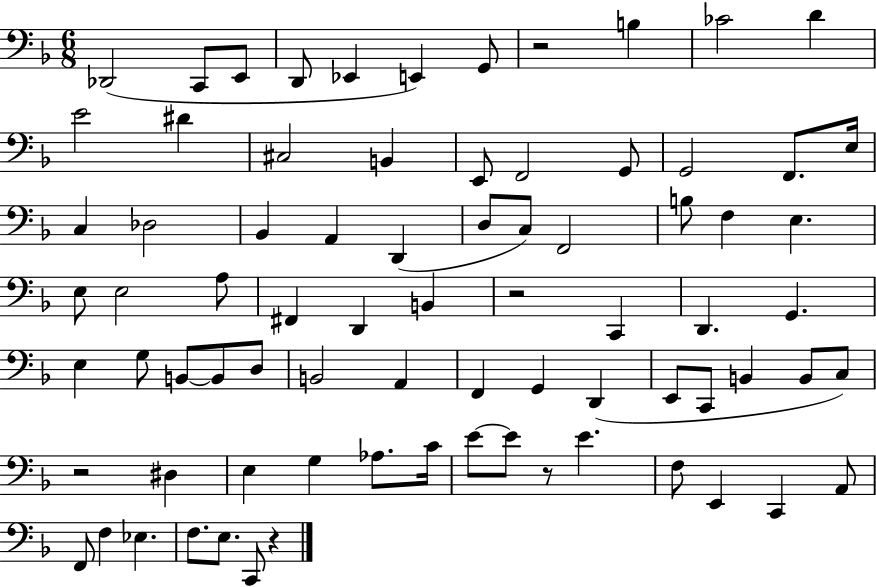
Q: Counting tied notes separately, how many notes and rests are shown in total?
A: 78